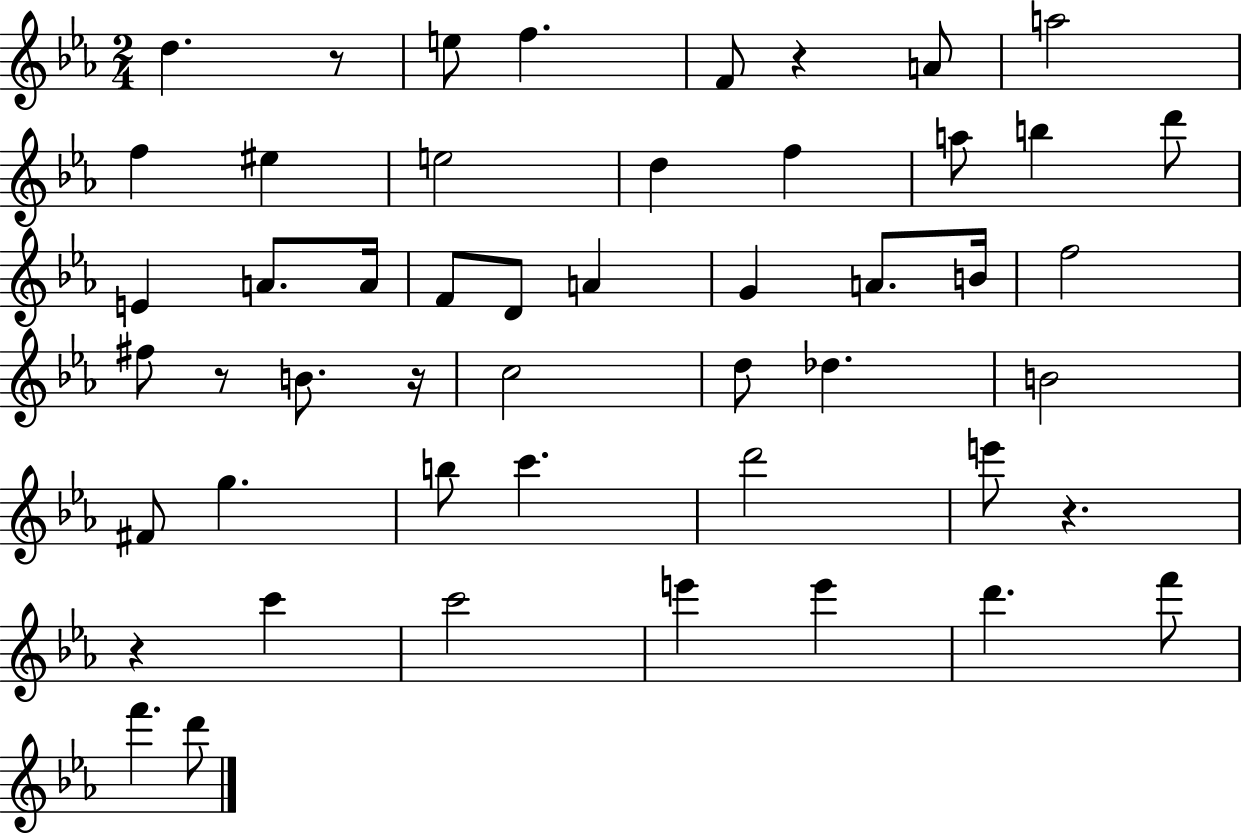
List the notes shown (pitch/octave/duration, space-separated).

D5/q. R/e E5/e F5/q. F4/e R/q A4/e A5/h F5/q E#5/q E5/h D5/q F5/q A5/e B5/q D6/e E4/q A4/e. A4/s F4/e D4/e A4/q G4/q A4/e. B4/s F5/h F#5/e R/e B4/e. R/s C5/h D5/e Db5/q. B4/h F#4/e G5/q. B5/e C6/q. D6/h E6/e R/q. R/q C6/q C6/h E6/q E6/q D6/q. F6/e F6/q. D6/e